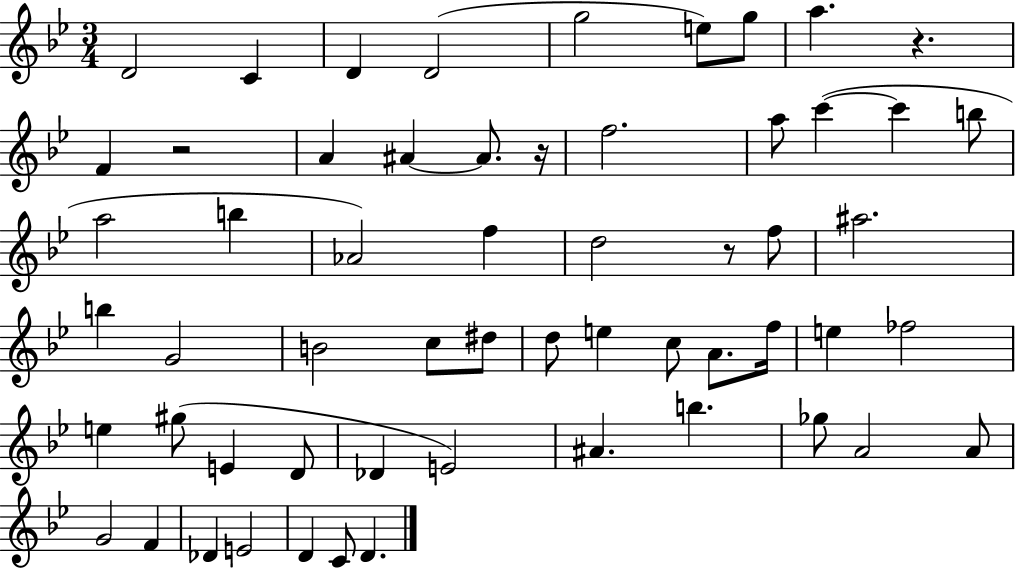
{
  \clef treble
  \numericTimeSignature
  \time 3/4
  \key bes \major
  d'2 c'4 | d'4 d'2( | g''2 e''8) g''8 | a''4. r4. | \break f'4 r2 | a'4 ais'4~ ais'8. r16 | f''2. | a''8 c'''4~( c'''4 b''8 | \break a''2 b''4 | aes'2) f''4 | d''2 r8 f''8 | ais''2. | \break b''4 g'2 | b'2 c''8 dis''8 | d''8 e''4 c''8 a'8. f''16 | e''4 fes''2 | \break e''4 gis''8( e'4 d'8 | des'4 e'2) | ais'4. b''4. | ges''8 a'2 a'8 | \break g'2 f'4 | des'4 e'2 | d'4 c'8 d'4. | \bar "|."
}